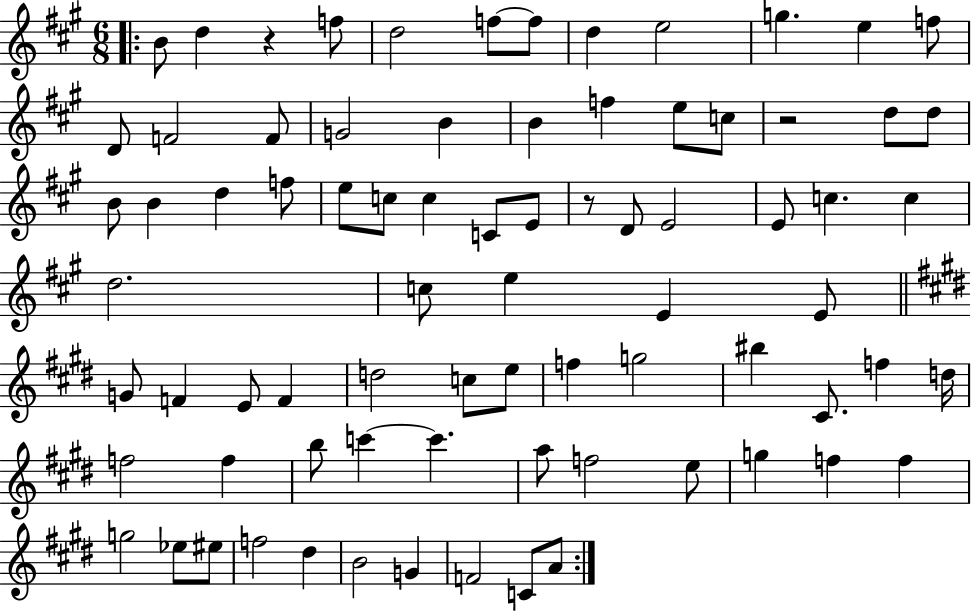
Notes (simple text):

B4/e D5/q R/q F5/e D5/h F5/e F5/e D5/q E5/h G5/q. E5/q F5/e D4/e F4/h F4/e G4/h B4/q B4/q F5/q E5/e C5/e R/h D5/e D5/e B4/e B4/q D5/q F5/e E5/e C5/e C5/q C4/e E4/e R/e D4/e E4/h E4/e C5/q. C5/q D5/h. C5/e E5/q E4/q E4/e G4/e F4/q E4/e F4/q D5/h C5/e E5/e F5/q G5/h B#5/q C#4/e. F5/q D5/s F5/h F5/q B5/e C6/q C6/q. A5/e F5/h E5/e G5/q F5/q F5/q G5/h Eb5/e E#5/e F5/h D#5/q B4/h G4/q F4/h C4/e A4/e